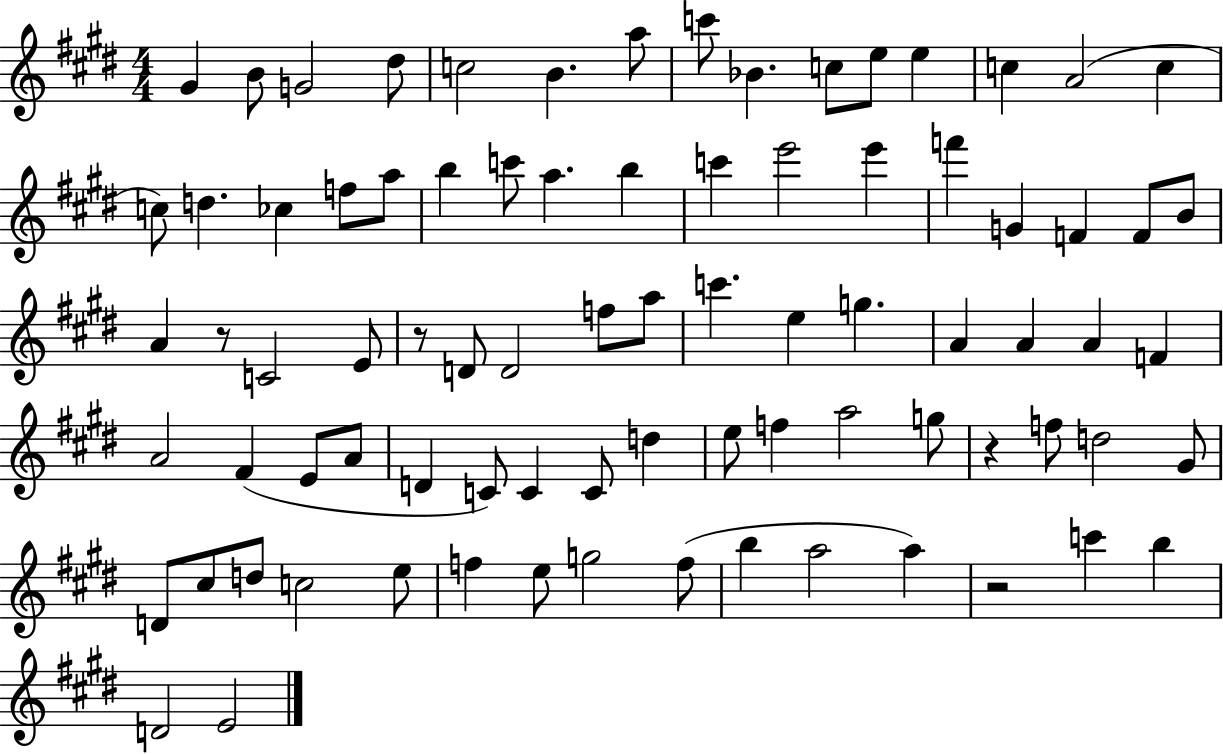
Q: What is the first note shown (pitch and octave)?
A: G#4